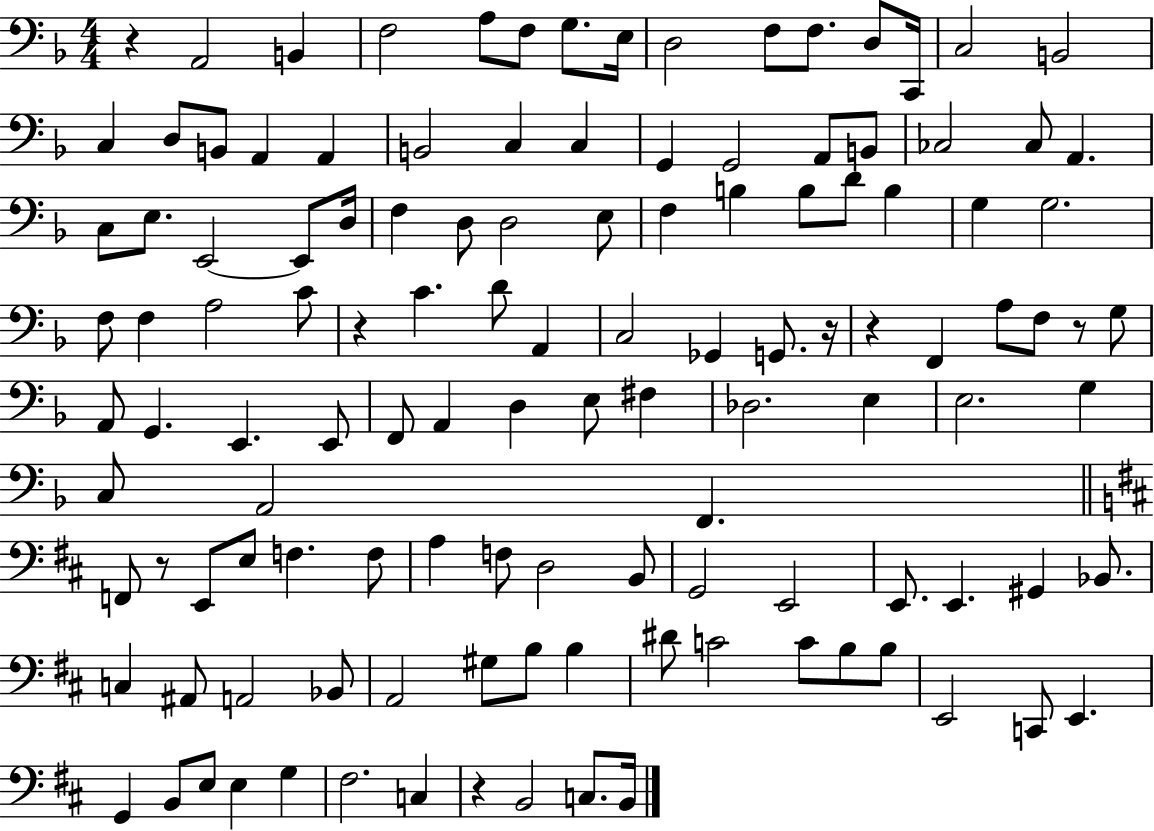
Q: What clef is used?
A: bass